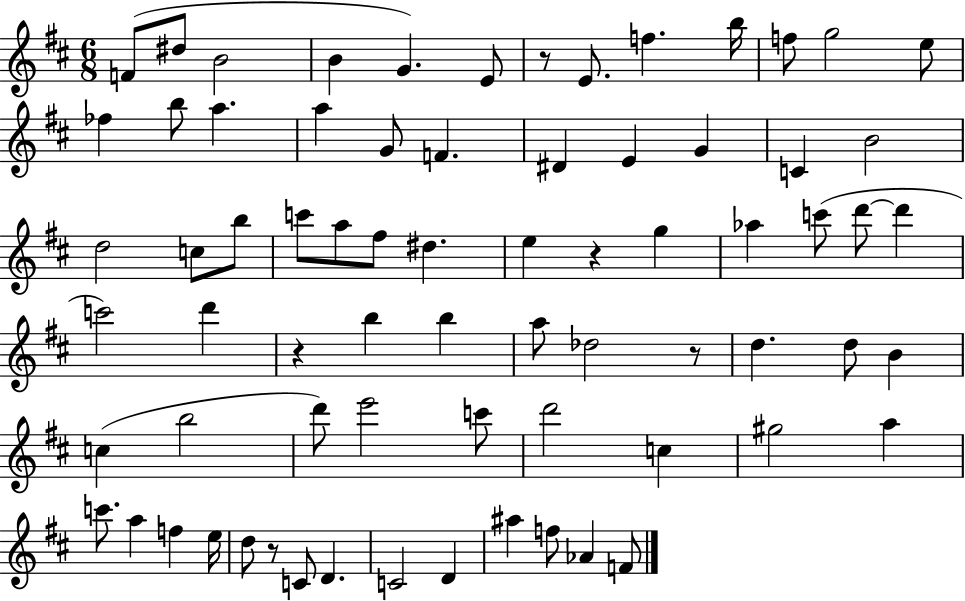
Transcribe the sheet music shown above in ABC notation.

X:1
T:
M:6/8
L:1/8
K:D
(=F ^d B4 | B2 G3) E | z E3/2 =f3 b/2 | =f g4 e |
_f2 b a3 | a2 G =F3 | ^D2 E2 G2 | =C2 B4 |
d4 =c b | =c' a f ^d3 | e2 z2 g2 | _a2 (=c' d'- d'2 |
=c'4) d'2 | z2 b2 b2 | a _d4 z | d3 d B2 |
(=c2 b4 | d') e'4 =c' | d'4 =c2 | ^g4 a2 |
=c'3/2 a2 =f2 e/2 | d z =C D3 | =C4 D2 | ^a2 =f _A2 =F |]